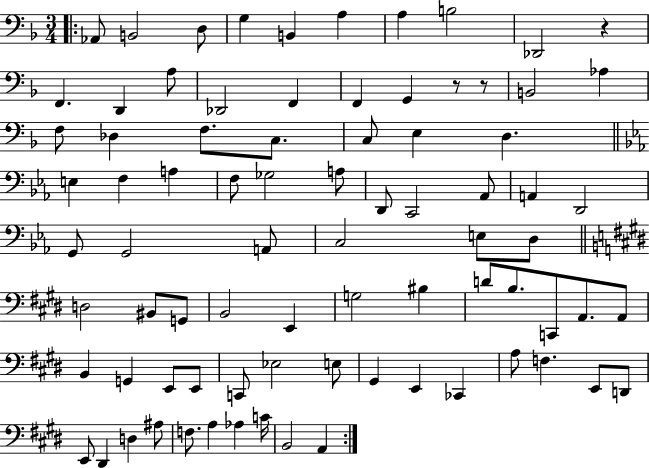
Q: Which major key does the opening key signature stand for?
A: F major